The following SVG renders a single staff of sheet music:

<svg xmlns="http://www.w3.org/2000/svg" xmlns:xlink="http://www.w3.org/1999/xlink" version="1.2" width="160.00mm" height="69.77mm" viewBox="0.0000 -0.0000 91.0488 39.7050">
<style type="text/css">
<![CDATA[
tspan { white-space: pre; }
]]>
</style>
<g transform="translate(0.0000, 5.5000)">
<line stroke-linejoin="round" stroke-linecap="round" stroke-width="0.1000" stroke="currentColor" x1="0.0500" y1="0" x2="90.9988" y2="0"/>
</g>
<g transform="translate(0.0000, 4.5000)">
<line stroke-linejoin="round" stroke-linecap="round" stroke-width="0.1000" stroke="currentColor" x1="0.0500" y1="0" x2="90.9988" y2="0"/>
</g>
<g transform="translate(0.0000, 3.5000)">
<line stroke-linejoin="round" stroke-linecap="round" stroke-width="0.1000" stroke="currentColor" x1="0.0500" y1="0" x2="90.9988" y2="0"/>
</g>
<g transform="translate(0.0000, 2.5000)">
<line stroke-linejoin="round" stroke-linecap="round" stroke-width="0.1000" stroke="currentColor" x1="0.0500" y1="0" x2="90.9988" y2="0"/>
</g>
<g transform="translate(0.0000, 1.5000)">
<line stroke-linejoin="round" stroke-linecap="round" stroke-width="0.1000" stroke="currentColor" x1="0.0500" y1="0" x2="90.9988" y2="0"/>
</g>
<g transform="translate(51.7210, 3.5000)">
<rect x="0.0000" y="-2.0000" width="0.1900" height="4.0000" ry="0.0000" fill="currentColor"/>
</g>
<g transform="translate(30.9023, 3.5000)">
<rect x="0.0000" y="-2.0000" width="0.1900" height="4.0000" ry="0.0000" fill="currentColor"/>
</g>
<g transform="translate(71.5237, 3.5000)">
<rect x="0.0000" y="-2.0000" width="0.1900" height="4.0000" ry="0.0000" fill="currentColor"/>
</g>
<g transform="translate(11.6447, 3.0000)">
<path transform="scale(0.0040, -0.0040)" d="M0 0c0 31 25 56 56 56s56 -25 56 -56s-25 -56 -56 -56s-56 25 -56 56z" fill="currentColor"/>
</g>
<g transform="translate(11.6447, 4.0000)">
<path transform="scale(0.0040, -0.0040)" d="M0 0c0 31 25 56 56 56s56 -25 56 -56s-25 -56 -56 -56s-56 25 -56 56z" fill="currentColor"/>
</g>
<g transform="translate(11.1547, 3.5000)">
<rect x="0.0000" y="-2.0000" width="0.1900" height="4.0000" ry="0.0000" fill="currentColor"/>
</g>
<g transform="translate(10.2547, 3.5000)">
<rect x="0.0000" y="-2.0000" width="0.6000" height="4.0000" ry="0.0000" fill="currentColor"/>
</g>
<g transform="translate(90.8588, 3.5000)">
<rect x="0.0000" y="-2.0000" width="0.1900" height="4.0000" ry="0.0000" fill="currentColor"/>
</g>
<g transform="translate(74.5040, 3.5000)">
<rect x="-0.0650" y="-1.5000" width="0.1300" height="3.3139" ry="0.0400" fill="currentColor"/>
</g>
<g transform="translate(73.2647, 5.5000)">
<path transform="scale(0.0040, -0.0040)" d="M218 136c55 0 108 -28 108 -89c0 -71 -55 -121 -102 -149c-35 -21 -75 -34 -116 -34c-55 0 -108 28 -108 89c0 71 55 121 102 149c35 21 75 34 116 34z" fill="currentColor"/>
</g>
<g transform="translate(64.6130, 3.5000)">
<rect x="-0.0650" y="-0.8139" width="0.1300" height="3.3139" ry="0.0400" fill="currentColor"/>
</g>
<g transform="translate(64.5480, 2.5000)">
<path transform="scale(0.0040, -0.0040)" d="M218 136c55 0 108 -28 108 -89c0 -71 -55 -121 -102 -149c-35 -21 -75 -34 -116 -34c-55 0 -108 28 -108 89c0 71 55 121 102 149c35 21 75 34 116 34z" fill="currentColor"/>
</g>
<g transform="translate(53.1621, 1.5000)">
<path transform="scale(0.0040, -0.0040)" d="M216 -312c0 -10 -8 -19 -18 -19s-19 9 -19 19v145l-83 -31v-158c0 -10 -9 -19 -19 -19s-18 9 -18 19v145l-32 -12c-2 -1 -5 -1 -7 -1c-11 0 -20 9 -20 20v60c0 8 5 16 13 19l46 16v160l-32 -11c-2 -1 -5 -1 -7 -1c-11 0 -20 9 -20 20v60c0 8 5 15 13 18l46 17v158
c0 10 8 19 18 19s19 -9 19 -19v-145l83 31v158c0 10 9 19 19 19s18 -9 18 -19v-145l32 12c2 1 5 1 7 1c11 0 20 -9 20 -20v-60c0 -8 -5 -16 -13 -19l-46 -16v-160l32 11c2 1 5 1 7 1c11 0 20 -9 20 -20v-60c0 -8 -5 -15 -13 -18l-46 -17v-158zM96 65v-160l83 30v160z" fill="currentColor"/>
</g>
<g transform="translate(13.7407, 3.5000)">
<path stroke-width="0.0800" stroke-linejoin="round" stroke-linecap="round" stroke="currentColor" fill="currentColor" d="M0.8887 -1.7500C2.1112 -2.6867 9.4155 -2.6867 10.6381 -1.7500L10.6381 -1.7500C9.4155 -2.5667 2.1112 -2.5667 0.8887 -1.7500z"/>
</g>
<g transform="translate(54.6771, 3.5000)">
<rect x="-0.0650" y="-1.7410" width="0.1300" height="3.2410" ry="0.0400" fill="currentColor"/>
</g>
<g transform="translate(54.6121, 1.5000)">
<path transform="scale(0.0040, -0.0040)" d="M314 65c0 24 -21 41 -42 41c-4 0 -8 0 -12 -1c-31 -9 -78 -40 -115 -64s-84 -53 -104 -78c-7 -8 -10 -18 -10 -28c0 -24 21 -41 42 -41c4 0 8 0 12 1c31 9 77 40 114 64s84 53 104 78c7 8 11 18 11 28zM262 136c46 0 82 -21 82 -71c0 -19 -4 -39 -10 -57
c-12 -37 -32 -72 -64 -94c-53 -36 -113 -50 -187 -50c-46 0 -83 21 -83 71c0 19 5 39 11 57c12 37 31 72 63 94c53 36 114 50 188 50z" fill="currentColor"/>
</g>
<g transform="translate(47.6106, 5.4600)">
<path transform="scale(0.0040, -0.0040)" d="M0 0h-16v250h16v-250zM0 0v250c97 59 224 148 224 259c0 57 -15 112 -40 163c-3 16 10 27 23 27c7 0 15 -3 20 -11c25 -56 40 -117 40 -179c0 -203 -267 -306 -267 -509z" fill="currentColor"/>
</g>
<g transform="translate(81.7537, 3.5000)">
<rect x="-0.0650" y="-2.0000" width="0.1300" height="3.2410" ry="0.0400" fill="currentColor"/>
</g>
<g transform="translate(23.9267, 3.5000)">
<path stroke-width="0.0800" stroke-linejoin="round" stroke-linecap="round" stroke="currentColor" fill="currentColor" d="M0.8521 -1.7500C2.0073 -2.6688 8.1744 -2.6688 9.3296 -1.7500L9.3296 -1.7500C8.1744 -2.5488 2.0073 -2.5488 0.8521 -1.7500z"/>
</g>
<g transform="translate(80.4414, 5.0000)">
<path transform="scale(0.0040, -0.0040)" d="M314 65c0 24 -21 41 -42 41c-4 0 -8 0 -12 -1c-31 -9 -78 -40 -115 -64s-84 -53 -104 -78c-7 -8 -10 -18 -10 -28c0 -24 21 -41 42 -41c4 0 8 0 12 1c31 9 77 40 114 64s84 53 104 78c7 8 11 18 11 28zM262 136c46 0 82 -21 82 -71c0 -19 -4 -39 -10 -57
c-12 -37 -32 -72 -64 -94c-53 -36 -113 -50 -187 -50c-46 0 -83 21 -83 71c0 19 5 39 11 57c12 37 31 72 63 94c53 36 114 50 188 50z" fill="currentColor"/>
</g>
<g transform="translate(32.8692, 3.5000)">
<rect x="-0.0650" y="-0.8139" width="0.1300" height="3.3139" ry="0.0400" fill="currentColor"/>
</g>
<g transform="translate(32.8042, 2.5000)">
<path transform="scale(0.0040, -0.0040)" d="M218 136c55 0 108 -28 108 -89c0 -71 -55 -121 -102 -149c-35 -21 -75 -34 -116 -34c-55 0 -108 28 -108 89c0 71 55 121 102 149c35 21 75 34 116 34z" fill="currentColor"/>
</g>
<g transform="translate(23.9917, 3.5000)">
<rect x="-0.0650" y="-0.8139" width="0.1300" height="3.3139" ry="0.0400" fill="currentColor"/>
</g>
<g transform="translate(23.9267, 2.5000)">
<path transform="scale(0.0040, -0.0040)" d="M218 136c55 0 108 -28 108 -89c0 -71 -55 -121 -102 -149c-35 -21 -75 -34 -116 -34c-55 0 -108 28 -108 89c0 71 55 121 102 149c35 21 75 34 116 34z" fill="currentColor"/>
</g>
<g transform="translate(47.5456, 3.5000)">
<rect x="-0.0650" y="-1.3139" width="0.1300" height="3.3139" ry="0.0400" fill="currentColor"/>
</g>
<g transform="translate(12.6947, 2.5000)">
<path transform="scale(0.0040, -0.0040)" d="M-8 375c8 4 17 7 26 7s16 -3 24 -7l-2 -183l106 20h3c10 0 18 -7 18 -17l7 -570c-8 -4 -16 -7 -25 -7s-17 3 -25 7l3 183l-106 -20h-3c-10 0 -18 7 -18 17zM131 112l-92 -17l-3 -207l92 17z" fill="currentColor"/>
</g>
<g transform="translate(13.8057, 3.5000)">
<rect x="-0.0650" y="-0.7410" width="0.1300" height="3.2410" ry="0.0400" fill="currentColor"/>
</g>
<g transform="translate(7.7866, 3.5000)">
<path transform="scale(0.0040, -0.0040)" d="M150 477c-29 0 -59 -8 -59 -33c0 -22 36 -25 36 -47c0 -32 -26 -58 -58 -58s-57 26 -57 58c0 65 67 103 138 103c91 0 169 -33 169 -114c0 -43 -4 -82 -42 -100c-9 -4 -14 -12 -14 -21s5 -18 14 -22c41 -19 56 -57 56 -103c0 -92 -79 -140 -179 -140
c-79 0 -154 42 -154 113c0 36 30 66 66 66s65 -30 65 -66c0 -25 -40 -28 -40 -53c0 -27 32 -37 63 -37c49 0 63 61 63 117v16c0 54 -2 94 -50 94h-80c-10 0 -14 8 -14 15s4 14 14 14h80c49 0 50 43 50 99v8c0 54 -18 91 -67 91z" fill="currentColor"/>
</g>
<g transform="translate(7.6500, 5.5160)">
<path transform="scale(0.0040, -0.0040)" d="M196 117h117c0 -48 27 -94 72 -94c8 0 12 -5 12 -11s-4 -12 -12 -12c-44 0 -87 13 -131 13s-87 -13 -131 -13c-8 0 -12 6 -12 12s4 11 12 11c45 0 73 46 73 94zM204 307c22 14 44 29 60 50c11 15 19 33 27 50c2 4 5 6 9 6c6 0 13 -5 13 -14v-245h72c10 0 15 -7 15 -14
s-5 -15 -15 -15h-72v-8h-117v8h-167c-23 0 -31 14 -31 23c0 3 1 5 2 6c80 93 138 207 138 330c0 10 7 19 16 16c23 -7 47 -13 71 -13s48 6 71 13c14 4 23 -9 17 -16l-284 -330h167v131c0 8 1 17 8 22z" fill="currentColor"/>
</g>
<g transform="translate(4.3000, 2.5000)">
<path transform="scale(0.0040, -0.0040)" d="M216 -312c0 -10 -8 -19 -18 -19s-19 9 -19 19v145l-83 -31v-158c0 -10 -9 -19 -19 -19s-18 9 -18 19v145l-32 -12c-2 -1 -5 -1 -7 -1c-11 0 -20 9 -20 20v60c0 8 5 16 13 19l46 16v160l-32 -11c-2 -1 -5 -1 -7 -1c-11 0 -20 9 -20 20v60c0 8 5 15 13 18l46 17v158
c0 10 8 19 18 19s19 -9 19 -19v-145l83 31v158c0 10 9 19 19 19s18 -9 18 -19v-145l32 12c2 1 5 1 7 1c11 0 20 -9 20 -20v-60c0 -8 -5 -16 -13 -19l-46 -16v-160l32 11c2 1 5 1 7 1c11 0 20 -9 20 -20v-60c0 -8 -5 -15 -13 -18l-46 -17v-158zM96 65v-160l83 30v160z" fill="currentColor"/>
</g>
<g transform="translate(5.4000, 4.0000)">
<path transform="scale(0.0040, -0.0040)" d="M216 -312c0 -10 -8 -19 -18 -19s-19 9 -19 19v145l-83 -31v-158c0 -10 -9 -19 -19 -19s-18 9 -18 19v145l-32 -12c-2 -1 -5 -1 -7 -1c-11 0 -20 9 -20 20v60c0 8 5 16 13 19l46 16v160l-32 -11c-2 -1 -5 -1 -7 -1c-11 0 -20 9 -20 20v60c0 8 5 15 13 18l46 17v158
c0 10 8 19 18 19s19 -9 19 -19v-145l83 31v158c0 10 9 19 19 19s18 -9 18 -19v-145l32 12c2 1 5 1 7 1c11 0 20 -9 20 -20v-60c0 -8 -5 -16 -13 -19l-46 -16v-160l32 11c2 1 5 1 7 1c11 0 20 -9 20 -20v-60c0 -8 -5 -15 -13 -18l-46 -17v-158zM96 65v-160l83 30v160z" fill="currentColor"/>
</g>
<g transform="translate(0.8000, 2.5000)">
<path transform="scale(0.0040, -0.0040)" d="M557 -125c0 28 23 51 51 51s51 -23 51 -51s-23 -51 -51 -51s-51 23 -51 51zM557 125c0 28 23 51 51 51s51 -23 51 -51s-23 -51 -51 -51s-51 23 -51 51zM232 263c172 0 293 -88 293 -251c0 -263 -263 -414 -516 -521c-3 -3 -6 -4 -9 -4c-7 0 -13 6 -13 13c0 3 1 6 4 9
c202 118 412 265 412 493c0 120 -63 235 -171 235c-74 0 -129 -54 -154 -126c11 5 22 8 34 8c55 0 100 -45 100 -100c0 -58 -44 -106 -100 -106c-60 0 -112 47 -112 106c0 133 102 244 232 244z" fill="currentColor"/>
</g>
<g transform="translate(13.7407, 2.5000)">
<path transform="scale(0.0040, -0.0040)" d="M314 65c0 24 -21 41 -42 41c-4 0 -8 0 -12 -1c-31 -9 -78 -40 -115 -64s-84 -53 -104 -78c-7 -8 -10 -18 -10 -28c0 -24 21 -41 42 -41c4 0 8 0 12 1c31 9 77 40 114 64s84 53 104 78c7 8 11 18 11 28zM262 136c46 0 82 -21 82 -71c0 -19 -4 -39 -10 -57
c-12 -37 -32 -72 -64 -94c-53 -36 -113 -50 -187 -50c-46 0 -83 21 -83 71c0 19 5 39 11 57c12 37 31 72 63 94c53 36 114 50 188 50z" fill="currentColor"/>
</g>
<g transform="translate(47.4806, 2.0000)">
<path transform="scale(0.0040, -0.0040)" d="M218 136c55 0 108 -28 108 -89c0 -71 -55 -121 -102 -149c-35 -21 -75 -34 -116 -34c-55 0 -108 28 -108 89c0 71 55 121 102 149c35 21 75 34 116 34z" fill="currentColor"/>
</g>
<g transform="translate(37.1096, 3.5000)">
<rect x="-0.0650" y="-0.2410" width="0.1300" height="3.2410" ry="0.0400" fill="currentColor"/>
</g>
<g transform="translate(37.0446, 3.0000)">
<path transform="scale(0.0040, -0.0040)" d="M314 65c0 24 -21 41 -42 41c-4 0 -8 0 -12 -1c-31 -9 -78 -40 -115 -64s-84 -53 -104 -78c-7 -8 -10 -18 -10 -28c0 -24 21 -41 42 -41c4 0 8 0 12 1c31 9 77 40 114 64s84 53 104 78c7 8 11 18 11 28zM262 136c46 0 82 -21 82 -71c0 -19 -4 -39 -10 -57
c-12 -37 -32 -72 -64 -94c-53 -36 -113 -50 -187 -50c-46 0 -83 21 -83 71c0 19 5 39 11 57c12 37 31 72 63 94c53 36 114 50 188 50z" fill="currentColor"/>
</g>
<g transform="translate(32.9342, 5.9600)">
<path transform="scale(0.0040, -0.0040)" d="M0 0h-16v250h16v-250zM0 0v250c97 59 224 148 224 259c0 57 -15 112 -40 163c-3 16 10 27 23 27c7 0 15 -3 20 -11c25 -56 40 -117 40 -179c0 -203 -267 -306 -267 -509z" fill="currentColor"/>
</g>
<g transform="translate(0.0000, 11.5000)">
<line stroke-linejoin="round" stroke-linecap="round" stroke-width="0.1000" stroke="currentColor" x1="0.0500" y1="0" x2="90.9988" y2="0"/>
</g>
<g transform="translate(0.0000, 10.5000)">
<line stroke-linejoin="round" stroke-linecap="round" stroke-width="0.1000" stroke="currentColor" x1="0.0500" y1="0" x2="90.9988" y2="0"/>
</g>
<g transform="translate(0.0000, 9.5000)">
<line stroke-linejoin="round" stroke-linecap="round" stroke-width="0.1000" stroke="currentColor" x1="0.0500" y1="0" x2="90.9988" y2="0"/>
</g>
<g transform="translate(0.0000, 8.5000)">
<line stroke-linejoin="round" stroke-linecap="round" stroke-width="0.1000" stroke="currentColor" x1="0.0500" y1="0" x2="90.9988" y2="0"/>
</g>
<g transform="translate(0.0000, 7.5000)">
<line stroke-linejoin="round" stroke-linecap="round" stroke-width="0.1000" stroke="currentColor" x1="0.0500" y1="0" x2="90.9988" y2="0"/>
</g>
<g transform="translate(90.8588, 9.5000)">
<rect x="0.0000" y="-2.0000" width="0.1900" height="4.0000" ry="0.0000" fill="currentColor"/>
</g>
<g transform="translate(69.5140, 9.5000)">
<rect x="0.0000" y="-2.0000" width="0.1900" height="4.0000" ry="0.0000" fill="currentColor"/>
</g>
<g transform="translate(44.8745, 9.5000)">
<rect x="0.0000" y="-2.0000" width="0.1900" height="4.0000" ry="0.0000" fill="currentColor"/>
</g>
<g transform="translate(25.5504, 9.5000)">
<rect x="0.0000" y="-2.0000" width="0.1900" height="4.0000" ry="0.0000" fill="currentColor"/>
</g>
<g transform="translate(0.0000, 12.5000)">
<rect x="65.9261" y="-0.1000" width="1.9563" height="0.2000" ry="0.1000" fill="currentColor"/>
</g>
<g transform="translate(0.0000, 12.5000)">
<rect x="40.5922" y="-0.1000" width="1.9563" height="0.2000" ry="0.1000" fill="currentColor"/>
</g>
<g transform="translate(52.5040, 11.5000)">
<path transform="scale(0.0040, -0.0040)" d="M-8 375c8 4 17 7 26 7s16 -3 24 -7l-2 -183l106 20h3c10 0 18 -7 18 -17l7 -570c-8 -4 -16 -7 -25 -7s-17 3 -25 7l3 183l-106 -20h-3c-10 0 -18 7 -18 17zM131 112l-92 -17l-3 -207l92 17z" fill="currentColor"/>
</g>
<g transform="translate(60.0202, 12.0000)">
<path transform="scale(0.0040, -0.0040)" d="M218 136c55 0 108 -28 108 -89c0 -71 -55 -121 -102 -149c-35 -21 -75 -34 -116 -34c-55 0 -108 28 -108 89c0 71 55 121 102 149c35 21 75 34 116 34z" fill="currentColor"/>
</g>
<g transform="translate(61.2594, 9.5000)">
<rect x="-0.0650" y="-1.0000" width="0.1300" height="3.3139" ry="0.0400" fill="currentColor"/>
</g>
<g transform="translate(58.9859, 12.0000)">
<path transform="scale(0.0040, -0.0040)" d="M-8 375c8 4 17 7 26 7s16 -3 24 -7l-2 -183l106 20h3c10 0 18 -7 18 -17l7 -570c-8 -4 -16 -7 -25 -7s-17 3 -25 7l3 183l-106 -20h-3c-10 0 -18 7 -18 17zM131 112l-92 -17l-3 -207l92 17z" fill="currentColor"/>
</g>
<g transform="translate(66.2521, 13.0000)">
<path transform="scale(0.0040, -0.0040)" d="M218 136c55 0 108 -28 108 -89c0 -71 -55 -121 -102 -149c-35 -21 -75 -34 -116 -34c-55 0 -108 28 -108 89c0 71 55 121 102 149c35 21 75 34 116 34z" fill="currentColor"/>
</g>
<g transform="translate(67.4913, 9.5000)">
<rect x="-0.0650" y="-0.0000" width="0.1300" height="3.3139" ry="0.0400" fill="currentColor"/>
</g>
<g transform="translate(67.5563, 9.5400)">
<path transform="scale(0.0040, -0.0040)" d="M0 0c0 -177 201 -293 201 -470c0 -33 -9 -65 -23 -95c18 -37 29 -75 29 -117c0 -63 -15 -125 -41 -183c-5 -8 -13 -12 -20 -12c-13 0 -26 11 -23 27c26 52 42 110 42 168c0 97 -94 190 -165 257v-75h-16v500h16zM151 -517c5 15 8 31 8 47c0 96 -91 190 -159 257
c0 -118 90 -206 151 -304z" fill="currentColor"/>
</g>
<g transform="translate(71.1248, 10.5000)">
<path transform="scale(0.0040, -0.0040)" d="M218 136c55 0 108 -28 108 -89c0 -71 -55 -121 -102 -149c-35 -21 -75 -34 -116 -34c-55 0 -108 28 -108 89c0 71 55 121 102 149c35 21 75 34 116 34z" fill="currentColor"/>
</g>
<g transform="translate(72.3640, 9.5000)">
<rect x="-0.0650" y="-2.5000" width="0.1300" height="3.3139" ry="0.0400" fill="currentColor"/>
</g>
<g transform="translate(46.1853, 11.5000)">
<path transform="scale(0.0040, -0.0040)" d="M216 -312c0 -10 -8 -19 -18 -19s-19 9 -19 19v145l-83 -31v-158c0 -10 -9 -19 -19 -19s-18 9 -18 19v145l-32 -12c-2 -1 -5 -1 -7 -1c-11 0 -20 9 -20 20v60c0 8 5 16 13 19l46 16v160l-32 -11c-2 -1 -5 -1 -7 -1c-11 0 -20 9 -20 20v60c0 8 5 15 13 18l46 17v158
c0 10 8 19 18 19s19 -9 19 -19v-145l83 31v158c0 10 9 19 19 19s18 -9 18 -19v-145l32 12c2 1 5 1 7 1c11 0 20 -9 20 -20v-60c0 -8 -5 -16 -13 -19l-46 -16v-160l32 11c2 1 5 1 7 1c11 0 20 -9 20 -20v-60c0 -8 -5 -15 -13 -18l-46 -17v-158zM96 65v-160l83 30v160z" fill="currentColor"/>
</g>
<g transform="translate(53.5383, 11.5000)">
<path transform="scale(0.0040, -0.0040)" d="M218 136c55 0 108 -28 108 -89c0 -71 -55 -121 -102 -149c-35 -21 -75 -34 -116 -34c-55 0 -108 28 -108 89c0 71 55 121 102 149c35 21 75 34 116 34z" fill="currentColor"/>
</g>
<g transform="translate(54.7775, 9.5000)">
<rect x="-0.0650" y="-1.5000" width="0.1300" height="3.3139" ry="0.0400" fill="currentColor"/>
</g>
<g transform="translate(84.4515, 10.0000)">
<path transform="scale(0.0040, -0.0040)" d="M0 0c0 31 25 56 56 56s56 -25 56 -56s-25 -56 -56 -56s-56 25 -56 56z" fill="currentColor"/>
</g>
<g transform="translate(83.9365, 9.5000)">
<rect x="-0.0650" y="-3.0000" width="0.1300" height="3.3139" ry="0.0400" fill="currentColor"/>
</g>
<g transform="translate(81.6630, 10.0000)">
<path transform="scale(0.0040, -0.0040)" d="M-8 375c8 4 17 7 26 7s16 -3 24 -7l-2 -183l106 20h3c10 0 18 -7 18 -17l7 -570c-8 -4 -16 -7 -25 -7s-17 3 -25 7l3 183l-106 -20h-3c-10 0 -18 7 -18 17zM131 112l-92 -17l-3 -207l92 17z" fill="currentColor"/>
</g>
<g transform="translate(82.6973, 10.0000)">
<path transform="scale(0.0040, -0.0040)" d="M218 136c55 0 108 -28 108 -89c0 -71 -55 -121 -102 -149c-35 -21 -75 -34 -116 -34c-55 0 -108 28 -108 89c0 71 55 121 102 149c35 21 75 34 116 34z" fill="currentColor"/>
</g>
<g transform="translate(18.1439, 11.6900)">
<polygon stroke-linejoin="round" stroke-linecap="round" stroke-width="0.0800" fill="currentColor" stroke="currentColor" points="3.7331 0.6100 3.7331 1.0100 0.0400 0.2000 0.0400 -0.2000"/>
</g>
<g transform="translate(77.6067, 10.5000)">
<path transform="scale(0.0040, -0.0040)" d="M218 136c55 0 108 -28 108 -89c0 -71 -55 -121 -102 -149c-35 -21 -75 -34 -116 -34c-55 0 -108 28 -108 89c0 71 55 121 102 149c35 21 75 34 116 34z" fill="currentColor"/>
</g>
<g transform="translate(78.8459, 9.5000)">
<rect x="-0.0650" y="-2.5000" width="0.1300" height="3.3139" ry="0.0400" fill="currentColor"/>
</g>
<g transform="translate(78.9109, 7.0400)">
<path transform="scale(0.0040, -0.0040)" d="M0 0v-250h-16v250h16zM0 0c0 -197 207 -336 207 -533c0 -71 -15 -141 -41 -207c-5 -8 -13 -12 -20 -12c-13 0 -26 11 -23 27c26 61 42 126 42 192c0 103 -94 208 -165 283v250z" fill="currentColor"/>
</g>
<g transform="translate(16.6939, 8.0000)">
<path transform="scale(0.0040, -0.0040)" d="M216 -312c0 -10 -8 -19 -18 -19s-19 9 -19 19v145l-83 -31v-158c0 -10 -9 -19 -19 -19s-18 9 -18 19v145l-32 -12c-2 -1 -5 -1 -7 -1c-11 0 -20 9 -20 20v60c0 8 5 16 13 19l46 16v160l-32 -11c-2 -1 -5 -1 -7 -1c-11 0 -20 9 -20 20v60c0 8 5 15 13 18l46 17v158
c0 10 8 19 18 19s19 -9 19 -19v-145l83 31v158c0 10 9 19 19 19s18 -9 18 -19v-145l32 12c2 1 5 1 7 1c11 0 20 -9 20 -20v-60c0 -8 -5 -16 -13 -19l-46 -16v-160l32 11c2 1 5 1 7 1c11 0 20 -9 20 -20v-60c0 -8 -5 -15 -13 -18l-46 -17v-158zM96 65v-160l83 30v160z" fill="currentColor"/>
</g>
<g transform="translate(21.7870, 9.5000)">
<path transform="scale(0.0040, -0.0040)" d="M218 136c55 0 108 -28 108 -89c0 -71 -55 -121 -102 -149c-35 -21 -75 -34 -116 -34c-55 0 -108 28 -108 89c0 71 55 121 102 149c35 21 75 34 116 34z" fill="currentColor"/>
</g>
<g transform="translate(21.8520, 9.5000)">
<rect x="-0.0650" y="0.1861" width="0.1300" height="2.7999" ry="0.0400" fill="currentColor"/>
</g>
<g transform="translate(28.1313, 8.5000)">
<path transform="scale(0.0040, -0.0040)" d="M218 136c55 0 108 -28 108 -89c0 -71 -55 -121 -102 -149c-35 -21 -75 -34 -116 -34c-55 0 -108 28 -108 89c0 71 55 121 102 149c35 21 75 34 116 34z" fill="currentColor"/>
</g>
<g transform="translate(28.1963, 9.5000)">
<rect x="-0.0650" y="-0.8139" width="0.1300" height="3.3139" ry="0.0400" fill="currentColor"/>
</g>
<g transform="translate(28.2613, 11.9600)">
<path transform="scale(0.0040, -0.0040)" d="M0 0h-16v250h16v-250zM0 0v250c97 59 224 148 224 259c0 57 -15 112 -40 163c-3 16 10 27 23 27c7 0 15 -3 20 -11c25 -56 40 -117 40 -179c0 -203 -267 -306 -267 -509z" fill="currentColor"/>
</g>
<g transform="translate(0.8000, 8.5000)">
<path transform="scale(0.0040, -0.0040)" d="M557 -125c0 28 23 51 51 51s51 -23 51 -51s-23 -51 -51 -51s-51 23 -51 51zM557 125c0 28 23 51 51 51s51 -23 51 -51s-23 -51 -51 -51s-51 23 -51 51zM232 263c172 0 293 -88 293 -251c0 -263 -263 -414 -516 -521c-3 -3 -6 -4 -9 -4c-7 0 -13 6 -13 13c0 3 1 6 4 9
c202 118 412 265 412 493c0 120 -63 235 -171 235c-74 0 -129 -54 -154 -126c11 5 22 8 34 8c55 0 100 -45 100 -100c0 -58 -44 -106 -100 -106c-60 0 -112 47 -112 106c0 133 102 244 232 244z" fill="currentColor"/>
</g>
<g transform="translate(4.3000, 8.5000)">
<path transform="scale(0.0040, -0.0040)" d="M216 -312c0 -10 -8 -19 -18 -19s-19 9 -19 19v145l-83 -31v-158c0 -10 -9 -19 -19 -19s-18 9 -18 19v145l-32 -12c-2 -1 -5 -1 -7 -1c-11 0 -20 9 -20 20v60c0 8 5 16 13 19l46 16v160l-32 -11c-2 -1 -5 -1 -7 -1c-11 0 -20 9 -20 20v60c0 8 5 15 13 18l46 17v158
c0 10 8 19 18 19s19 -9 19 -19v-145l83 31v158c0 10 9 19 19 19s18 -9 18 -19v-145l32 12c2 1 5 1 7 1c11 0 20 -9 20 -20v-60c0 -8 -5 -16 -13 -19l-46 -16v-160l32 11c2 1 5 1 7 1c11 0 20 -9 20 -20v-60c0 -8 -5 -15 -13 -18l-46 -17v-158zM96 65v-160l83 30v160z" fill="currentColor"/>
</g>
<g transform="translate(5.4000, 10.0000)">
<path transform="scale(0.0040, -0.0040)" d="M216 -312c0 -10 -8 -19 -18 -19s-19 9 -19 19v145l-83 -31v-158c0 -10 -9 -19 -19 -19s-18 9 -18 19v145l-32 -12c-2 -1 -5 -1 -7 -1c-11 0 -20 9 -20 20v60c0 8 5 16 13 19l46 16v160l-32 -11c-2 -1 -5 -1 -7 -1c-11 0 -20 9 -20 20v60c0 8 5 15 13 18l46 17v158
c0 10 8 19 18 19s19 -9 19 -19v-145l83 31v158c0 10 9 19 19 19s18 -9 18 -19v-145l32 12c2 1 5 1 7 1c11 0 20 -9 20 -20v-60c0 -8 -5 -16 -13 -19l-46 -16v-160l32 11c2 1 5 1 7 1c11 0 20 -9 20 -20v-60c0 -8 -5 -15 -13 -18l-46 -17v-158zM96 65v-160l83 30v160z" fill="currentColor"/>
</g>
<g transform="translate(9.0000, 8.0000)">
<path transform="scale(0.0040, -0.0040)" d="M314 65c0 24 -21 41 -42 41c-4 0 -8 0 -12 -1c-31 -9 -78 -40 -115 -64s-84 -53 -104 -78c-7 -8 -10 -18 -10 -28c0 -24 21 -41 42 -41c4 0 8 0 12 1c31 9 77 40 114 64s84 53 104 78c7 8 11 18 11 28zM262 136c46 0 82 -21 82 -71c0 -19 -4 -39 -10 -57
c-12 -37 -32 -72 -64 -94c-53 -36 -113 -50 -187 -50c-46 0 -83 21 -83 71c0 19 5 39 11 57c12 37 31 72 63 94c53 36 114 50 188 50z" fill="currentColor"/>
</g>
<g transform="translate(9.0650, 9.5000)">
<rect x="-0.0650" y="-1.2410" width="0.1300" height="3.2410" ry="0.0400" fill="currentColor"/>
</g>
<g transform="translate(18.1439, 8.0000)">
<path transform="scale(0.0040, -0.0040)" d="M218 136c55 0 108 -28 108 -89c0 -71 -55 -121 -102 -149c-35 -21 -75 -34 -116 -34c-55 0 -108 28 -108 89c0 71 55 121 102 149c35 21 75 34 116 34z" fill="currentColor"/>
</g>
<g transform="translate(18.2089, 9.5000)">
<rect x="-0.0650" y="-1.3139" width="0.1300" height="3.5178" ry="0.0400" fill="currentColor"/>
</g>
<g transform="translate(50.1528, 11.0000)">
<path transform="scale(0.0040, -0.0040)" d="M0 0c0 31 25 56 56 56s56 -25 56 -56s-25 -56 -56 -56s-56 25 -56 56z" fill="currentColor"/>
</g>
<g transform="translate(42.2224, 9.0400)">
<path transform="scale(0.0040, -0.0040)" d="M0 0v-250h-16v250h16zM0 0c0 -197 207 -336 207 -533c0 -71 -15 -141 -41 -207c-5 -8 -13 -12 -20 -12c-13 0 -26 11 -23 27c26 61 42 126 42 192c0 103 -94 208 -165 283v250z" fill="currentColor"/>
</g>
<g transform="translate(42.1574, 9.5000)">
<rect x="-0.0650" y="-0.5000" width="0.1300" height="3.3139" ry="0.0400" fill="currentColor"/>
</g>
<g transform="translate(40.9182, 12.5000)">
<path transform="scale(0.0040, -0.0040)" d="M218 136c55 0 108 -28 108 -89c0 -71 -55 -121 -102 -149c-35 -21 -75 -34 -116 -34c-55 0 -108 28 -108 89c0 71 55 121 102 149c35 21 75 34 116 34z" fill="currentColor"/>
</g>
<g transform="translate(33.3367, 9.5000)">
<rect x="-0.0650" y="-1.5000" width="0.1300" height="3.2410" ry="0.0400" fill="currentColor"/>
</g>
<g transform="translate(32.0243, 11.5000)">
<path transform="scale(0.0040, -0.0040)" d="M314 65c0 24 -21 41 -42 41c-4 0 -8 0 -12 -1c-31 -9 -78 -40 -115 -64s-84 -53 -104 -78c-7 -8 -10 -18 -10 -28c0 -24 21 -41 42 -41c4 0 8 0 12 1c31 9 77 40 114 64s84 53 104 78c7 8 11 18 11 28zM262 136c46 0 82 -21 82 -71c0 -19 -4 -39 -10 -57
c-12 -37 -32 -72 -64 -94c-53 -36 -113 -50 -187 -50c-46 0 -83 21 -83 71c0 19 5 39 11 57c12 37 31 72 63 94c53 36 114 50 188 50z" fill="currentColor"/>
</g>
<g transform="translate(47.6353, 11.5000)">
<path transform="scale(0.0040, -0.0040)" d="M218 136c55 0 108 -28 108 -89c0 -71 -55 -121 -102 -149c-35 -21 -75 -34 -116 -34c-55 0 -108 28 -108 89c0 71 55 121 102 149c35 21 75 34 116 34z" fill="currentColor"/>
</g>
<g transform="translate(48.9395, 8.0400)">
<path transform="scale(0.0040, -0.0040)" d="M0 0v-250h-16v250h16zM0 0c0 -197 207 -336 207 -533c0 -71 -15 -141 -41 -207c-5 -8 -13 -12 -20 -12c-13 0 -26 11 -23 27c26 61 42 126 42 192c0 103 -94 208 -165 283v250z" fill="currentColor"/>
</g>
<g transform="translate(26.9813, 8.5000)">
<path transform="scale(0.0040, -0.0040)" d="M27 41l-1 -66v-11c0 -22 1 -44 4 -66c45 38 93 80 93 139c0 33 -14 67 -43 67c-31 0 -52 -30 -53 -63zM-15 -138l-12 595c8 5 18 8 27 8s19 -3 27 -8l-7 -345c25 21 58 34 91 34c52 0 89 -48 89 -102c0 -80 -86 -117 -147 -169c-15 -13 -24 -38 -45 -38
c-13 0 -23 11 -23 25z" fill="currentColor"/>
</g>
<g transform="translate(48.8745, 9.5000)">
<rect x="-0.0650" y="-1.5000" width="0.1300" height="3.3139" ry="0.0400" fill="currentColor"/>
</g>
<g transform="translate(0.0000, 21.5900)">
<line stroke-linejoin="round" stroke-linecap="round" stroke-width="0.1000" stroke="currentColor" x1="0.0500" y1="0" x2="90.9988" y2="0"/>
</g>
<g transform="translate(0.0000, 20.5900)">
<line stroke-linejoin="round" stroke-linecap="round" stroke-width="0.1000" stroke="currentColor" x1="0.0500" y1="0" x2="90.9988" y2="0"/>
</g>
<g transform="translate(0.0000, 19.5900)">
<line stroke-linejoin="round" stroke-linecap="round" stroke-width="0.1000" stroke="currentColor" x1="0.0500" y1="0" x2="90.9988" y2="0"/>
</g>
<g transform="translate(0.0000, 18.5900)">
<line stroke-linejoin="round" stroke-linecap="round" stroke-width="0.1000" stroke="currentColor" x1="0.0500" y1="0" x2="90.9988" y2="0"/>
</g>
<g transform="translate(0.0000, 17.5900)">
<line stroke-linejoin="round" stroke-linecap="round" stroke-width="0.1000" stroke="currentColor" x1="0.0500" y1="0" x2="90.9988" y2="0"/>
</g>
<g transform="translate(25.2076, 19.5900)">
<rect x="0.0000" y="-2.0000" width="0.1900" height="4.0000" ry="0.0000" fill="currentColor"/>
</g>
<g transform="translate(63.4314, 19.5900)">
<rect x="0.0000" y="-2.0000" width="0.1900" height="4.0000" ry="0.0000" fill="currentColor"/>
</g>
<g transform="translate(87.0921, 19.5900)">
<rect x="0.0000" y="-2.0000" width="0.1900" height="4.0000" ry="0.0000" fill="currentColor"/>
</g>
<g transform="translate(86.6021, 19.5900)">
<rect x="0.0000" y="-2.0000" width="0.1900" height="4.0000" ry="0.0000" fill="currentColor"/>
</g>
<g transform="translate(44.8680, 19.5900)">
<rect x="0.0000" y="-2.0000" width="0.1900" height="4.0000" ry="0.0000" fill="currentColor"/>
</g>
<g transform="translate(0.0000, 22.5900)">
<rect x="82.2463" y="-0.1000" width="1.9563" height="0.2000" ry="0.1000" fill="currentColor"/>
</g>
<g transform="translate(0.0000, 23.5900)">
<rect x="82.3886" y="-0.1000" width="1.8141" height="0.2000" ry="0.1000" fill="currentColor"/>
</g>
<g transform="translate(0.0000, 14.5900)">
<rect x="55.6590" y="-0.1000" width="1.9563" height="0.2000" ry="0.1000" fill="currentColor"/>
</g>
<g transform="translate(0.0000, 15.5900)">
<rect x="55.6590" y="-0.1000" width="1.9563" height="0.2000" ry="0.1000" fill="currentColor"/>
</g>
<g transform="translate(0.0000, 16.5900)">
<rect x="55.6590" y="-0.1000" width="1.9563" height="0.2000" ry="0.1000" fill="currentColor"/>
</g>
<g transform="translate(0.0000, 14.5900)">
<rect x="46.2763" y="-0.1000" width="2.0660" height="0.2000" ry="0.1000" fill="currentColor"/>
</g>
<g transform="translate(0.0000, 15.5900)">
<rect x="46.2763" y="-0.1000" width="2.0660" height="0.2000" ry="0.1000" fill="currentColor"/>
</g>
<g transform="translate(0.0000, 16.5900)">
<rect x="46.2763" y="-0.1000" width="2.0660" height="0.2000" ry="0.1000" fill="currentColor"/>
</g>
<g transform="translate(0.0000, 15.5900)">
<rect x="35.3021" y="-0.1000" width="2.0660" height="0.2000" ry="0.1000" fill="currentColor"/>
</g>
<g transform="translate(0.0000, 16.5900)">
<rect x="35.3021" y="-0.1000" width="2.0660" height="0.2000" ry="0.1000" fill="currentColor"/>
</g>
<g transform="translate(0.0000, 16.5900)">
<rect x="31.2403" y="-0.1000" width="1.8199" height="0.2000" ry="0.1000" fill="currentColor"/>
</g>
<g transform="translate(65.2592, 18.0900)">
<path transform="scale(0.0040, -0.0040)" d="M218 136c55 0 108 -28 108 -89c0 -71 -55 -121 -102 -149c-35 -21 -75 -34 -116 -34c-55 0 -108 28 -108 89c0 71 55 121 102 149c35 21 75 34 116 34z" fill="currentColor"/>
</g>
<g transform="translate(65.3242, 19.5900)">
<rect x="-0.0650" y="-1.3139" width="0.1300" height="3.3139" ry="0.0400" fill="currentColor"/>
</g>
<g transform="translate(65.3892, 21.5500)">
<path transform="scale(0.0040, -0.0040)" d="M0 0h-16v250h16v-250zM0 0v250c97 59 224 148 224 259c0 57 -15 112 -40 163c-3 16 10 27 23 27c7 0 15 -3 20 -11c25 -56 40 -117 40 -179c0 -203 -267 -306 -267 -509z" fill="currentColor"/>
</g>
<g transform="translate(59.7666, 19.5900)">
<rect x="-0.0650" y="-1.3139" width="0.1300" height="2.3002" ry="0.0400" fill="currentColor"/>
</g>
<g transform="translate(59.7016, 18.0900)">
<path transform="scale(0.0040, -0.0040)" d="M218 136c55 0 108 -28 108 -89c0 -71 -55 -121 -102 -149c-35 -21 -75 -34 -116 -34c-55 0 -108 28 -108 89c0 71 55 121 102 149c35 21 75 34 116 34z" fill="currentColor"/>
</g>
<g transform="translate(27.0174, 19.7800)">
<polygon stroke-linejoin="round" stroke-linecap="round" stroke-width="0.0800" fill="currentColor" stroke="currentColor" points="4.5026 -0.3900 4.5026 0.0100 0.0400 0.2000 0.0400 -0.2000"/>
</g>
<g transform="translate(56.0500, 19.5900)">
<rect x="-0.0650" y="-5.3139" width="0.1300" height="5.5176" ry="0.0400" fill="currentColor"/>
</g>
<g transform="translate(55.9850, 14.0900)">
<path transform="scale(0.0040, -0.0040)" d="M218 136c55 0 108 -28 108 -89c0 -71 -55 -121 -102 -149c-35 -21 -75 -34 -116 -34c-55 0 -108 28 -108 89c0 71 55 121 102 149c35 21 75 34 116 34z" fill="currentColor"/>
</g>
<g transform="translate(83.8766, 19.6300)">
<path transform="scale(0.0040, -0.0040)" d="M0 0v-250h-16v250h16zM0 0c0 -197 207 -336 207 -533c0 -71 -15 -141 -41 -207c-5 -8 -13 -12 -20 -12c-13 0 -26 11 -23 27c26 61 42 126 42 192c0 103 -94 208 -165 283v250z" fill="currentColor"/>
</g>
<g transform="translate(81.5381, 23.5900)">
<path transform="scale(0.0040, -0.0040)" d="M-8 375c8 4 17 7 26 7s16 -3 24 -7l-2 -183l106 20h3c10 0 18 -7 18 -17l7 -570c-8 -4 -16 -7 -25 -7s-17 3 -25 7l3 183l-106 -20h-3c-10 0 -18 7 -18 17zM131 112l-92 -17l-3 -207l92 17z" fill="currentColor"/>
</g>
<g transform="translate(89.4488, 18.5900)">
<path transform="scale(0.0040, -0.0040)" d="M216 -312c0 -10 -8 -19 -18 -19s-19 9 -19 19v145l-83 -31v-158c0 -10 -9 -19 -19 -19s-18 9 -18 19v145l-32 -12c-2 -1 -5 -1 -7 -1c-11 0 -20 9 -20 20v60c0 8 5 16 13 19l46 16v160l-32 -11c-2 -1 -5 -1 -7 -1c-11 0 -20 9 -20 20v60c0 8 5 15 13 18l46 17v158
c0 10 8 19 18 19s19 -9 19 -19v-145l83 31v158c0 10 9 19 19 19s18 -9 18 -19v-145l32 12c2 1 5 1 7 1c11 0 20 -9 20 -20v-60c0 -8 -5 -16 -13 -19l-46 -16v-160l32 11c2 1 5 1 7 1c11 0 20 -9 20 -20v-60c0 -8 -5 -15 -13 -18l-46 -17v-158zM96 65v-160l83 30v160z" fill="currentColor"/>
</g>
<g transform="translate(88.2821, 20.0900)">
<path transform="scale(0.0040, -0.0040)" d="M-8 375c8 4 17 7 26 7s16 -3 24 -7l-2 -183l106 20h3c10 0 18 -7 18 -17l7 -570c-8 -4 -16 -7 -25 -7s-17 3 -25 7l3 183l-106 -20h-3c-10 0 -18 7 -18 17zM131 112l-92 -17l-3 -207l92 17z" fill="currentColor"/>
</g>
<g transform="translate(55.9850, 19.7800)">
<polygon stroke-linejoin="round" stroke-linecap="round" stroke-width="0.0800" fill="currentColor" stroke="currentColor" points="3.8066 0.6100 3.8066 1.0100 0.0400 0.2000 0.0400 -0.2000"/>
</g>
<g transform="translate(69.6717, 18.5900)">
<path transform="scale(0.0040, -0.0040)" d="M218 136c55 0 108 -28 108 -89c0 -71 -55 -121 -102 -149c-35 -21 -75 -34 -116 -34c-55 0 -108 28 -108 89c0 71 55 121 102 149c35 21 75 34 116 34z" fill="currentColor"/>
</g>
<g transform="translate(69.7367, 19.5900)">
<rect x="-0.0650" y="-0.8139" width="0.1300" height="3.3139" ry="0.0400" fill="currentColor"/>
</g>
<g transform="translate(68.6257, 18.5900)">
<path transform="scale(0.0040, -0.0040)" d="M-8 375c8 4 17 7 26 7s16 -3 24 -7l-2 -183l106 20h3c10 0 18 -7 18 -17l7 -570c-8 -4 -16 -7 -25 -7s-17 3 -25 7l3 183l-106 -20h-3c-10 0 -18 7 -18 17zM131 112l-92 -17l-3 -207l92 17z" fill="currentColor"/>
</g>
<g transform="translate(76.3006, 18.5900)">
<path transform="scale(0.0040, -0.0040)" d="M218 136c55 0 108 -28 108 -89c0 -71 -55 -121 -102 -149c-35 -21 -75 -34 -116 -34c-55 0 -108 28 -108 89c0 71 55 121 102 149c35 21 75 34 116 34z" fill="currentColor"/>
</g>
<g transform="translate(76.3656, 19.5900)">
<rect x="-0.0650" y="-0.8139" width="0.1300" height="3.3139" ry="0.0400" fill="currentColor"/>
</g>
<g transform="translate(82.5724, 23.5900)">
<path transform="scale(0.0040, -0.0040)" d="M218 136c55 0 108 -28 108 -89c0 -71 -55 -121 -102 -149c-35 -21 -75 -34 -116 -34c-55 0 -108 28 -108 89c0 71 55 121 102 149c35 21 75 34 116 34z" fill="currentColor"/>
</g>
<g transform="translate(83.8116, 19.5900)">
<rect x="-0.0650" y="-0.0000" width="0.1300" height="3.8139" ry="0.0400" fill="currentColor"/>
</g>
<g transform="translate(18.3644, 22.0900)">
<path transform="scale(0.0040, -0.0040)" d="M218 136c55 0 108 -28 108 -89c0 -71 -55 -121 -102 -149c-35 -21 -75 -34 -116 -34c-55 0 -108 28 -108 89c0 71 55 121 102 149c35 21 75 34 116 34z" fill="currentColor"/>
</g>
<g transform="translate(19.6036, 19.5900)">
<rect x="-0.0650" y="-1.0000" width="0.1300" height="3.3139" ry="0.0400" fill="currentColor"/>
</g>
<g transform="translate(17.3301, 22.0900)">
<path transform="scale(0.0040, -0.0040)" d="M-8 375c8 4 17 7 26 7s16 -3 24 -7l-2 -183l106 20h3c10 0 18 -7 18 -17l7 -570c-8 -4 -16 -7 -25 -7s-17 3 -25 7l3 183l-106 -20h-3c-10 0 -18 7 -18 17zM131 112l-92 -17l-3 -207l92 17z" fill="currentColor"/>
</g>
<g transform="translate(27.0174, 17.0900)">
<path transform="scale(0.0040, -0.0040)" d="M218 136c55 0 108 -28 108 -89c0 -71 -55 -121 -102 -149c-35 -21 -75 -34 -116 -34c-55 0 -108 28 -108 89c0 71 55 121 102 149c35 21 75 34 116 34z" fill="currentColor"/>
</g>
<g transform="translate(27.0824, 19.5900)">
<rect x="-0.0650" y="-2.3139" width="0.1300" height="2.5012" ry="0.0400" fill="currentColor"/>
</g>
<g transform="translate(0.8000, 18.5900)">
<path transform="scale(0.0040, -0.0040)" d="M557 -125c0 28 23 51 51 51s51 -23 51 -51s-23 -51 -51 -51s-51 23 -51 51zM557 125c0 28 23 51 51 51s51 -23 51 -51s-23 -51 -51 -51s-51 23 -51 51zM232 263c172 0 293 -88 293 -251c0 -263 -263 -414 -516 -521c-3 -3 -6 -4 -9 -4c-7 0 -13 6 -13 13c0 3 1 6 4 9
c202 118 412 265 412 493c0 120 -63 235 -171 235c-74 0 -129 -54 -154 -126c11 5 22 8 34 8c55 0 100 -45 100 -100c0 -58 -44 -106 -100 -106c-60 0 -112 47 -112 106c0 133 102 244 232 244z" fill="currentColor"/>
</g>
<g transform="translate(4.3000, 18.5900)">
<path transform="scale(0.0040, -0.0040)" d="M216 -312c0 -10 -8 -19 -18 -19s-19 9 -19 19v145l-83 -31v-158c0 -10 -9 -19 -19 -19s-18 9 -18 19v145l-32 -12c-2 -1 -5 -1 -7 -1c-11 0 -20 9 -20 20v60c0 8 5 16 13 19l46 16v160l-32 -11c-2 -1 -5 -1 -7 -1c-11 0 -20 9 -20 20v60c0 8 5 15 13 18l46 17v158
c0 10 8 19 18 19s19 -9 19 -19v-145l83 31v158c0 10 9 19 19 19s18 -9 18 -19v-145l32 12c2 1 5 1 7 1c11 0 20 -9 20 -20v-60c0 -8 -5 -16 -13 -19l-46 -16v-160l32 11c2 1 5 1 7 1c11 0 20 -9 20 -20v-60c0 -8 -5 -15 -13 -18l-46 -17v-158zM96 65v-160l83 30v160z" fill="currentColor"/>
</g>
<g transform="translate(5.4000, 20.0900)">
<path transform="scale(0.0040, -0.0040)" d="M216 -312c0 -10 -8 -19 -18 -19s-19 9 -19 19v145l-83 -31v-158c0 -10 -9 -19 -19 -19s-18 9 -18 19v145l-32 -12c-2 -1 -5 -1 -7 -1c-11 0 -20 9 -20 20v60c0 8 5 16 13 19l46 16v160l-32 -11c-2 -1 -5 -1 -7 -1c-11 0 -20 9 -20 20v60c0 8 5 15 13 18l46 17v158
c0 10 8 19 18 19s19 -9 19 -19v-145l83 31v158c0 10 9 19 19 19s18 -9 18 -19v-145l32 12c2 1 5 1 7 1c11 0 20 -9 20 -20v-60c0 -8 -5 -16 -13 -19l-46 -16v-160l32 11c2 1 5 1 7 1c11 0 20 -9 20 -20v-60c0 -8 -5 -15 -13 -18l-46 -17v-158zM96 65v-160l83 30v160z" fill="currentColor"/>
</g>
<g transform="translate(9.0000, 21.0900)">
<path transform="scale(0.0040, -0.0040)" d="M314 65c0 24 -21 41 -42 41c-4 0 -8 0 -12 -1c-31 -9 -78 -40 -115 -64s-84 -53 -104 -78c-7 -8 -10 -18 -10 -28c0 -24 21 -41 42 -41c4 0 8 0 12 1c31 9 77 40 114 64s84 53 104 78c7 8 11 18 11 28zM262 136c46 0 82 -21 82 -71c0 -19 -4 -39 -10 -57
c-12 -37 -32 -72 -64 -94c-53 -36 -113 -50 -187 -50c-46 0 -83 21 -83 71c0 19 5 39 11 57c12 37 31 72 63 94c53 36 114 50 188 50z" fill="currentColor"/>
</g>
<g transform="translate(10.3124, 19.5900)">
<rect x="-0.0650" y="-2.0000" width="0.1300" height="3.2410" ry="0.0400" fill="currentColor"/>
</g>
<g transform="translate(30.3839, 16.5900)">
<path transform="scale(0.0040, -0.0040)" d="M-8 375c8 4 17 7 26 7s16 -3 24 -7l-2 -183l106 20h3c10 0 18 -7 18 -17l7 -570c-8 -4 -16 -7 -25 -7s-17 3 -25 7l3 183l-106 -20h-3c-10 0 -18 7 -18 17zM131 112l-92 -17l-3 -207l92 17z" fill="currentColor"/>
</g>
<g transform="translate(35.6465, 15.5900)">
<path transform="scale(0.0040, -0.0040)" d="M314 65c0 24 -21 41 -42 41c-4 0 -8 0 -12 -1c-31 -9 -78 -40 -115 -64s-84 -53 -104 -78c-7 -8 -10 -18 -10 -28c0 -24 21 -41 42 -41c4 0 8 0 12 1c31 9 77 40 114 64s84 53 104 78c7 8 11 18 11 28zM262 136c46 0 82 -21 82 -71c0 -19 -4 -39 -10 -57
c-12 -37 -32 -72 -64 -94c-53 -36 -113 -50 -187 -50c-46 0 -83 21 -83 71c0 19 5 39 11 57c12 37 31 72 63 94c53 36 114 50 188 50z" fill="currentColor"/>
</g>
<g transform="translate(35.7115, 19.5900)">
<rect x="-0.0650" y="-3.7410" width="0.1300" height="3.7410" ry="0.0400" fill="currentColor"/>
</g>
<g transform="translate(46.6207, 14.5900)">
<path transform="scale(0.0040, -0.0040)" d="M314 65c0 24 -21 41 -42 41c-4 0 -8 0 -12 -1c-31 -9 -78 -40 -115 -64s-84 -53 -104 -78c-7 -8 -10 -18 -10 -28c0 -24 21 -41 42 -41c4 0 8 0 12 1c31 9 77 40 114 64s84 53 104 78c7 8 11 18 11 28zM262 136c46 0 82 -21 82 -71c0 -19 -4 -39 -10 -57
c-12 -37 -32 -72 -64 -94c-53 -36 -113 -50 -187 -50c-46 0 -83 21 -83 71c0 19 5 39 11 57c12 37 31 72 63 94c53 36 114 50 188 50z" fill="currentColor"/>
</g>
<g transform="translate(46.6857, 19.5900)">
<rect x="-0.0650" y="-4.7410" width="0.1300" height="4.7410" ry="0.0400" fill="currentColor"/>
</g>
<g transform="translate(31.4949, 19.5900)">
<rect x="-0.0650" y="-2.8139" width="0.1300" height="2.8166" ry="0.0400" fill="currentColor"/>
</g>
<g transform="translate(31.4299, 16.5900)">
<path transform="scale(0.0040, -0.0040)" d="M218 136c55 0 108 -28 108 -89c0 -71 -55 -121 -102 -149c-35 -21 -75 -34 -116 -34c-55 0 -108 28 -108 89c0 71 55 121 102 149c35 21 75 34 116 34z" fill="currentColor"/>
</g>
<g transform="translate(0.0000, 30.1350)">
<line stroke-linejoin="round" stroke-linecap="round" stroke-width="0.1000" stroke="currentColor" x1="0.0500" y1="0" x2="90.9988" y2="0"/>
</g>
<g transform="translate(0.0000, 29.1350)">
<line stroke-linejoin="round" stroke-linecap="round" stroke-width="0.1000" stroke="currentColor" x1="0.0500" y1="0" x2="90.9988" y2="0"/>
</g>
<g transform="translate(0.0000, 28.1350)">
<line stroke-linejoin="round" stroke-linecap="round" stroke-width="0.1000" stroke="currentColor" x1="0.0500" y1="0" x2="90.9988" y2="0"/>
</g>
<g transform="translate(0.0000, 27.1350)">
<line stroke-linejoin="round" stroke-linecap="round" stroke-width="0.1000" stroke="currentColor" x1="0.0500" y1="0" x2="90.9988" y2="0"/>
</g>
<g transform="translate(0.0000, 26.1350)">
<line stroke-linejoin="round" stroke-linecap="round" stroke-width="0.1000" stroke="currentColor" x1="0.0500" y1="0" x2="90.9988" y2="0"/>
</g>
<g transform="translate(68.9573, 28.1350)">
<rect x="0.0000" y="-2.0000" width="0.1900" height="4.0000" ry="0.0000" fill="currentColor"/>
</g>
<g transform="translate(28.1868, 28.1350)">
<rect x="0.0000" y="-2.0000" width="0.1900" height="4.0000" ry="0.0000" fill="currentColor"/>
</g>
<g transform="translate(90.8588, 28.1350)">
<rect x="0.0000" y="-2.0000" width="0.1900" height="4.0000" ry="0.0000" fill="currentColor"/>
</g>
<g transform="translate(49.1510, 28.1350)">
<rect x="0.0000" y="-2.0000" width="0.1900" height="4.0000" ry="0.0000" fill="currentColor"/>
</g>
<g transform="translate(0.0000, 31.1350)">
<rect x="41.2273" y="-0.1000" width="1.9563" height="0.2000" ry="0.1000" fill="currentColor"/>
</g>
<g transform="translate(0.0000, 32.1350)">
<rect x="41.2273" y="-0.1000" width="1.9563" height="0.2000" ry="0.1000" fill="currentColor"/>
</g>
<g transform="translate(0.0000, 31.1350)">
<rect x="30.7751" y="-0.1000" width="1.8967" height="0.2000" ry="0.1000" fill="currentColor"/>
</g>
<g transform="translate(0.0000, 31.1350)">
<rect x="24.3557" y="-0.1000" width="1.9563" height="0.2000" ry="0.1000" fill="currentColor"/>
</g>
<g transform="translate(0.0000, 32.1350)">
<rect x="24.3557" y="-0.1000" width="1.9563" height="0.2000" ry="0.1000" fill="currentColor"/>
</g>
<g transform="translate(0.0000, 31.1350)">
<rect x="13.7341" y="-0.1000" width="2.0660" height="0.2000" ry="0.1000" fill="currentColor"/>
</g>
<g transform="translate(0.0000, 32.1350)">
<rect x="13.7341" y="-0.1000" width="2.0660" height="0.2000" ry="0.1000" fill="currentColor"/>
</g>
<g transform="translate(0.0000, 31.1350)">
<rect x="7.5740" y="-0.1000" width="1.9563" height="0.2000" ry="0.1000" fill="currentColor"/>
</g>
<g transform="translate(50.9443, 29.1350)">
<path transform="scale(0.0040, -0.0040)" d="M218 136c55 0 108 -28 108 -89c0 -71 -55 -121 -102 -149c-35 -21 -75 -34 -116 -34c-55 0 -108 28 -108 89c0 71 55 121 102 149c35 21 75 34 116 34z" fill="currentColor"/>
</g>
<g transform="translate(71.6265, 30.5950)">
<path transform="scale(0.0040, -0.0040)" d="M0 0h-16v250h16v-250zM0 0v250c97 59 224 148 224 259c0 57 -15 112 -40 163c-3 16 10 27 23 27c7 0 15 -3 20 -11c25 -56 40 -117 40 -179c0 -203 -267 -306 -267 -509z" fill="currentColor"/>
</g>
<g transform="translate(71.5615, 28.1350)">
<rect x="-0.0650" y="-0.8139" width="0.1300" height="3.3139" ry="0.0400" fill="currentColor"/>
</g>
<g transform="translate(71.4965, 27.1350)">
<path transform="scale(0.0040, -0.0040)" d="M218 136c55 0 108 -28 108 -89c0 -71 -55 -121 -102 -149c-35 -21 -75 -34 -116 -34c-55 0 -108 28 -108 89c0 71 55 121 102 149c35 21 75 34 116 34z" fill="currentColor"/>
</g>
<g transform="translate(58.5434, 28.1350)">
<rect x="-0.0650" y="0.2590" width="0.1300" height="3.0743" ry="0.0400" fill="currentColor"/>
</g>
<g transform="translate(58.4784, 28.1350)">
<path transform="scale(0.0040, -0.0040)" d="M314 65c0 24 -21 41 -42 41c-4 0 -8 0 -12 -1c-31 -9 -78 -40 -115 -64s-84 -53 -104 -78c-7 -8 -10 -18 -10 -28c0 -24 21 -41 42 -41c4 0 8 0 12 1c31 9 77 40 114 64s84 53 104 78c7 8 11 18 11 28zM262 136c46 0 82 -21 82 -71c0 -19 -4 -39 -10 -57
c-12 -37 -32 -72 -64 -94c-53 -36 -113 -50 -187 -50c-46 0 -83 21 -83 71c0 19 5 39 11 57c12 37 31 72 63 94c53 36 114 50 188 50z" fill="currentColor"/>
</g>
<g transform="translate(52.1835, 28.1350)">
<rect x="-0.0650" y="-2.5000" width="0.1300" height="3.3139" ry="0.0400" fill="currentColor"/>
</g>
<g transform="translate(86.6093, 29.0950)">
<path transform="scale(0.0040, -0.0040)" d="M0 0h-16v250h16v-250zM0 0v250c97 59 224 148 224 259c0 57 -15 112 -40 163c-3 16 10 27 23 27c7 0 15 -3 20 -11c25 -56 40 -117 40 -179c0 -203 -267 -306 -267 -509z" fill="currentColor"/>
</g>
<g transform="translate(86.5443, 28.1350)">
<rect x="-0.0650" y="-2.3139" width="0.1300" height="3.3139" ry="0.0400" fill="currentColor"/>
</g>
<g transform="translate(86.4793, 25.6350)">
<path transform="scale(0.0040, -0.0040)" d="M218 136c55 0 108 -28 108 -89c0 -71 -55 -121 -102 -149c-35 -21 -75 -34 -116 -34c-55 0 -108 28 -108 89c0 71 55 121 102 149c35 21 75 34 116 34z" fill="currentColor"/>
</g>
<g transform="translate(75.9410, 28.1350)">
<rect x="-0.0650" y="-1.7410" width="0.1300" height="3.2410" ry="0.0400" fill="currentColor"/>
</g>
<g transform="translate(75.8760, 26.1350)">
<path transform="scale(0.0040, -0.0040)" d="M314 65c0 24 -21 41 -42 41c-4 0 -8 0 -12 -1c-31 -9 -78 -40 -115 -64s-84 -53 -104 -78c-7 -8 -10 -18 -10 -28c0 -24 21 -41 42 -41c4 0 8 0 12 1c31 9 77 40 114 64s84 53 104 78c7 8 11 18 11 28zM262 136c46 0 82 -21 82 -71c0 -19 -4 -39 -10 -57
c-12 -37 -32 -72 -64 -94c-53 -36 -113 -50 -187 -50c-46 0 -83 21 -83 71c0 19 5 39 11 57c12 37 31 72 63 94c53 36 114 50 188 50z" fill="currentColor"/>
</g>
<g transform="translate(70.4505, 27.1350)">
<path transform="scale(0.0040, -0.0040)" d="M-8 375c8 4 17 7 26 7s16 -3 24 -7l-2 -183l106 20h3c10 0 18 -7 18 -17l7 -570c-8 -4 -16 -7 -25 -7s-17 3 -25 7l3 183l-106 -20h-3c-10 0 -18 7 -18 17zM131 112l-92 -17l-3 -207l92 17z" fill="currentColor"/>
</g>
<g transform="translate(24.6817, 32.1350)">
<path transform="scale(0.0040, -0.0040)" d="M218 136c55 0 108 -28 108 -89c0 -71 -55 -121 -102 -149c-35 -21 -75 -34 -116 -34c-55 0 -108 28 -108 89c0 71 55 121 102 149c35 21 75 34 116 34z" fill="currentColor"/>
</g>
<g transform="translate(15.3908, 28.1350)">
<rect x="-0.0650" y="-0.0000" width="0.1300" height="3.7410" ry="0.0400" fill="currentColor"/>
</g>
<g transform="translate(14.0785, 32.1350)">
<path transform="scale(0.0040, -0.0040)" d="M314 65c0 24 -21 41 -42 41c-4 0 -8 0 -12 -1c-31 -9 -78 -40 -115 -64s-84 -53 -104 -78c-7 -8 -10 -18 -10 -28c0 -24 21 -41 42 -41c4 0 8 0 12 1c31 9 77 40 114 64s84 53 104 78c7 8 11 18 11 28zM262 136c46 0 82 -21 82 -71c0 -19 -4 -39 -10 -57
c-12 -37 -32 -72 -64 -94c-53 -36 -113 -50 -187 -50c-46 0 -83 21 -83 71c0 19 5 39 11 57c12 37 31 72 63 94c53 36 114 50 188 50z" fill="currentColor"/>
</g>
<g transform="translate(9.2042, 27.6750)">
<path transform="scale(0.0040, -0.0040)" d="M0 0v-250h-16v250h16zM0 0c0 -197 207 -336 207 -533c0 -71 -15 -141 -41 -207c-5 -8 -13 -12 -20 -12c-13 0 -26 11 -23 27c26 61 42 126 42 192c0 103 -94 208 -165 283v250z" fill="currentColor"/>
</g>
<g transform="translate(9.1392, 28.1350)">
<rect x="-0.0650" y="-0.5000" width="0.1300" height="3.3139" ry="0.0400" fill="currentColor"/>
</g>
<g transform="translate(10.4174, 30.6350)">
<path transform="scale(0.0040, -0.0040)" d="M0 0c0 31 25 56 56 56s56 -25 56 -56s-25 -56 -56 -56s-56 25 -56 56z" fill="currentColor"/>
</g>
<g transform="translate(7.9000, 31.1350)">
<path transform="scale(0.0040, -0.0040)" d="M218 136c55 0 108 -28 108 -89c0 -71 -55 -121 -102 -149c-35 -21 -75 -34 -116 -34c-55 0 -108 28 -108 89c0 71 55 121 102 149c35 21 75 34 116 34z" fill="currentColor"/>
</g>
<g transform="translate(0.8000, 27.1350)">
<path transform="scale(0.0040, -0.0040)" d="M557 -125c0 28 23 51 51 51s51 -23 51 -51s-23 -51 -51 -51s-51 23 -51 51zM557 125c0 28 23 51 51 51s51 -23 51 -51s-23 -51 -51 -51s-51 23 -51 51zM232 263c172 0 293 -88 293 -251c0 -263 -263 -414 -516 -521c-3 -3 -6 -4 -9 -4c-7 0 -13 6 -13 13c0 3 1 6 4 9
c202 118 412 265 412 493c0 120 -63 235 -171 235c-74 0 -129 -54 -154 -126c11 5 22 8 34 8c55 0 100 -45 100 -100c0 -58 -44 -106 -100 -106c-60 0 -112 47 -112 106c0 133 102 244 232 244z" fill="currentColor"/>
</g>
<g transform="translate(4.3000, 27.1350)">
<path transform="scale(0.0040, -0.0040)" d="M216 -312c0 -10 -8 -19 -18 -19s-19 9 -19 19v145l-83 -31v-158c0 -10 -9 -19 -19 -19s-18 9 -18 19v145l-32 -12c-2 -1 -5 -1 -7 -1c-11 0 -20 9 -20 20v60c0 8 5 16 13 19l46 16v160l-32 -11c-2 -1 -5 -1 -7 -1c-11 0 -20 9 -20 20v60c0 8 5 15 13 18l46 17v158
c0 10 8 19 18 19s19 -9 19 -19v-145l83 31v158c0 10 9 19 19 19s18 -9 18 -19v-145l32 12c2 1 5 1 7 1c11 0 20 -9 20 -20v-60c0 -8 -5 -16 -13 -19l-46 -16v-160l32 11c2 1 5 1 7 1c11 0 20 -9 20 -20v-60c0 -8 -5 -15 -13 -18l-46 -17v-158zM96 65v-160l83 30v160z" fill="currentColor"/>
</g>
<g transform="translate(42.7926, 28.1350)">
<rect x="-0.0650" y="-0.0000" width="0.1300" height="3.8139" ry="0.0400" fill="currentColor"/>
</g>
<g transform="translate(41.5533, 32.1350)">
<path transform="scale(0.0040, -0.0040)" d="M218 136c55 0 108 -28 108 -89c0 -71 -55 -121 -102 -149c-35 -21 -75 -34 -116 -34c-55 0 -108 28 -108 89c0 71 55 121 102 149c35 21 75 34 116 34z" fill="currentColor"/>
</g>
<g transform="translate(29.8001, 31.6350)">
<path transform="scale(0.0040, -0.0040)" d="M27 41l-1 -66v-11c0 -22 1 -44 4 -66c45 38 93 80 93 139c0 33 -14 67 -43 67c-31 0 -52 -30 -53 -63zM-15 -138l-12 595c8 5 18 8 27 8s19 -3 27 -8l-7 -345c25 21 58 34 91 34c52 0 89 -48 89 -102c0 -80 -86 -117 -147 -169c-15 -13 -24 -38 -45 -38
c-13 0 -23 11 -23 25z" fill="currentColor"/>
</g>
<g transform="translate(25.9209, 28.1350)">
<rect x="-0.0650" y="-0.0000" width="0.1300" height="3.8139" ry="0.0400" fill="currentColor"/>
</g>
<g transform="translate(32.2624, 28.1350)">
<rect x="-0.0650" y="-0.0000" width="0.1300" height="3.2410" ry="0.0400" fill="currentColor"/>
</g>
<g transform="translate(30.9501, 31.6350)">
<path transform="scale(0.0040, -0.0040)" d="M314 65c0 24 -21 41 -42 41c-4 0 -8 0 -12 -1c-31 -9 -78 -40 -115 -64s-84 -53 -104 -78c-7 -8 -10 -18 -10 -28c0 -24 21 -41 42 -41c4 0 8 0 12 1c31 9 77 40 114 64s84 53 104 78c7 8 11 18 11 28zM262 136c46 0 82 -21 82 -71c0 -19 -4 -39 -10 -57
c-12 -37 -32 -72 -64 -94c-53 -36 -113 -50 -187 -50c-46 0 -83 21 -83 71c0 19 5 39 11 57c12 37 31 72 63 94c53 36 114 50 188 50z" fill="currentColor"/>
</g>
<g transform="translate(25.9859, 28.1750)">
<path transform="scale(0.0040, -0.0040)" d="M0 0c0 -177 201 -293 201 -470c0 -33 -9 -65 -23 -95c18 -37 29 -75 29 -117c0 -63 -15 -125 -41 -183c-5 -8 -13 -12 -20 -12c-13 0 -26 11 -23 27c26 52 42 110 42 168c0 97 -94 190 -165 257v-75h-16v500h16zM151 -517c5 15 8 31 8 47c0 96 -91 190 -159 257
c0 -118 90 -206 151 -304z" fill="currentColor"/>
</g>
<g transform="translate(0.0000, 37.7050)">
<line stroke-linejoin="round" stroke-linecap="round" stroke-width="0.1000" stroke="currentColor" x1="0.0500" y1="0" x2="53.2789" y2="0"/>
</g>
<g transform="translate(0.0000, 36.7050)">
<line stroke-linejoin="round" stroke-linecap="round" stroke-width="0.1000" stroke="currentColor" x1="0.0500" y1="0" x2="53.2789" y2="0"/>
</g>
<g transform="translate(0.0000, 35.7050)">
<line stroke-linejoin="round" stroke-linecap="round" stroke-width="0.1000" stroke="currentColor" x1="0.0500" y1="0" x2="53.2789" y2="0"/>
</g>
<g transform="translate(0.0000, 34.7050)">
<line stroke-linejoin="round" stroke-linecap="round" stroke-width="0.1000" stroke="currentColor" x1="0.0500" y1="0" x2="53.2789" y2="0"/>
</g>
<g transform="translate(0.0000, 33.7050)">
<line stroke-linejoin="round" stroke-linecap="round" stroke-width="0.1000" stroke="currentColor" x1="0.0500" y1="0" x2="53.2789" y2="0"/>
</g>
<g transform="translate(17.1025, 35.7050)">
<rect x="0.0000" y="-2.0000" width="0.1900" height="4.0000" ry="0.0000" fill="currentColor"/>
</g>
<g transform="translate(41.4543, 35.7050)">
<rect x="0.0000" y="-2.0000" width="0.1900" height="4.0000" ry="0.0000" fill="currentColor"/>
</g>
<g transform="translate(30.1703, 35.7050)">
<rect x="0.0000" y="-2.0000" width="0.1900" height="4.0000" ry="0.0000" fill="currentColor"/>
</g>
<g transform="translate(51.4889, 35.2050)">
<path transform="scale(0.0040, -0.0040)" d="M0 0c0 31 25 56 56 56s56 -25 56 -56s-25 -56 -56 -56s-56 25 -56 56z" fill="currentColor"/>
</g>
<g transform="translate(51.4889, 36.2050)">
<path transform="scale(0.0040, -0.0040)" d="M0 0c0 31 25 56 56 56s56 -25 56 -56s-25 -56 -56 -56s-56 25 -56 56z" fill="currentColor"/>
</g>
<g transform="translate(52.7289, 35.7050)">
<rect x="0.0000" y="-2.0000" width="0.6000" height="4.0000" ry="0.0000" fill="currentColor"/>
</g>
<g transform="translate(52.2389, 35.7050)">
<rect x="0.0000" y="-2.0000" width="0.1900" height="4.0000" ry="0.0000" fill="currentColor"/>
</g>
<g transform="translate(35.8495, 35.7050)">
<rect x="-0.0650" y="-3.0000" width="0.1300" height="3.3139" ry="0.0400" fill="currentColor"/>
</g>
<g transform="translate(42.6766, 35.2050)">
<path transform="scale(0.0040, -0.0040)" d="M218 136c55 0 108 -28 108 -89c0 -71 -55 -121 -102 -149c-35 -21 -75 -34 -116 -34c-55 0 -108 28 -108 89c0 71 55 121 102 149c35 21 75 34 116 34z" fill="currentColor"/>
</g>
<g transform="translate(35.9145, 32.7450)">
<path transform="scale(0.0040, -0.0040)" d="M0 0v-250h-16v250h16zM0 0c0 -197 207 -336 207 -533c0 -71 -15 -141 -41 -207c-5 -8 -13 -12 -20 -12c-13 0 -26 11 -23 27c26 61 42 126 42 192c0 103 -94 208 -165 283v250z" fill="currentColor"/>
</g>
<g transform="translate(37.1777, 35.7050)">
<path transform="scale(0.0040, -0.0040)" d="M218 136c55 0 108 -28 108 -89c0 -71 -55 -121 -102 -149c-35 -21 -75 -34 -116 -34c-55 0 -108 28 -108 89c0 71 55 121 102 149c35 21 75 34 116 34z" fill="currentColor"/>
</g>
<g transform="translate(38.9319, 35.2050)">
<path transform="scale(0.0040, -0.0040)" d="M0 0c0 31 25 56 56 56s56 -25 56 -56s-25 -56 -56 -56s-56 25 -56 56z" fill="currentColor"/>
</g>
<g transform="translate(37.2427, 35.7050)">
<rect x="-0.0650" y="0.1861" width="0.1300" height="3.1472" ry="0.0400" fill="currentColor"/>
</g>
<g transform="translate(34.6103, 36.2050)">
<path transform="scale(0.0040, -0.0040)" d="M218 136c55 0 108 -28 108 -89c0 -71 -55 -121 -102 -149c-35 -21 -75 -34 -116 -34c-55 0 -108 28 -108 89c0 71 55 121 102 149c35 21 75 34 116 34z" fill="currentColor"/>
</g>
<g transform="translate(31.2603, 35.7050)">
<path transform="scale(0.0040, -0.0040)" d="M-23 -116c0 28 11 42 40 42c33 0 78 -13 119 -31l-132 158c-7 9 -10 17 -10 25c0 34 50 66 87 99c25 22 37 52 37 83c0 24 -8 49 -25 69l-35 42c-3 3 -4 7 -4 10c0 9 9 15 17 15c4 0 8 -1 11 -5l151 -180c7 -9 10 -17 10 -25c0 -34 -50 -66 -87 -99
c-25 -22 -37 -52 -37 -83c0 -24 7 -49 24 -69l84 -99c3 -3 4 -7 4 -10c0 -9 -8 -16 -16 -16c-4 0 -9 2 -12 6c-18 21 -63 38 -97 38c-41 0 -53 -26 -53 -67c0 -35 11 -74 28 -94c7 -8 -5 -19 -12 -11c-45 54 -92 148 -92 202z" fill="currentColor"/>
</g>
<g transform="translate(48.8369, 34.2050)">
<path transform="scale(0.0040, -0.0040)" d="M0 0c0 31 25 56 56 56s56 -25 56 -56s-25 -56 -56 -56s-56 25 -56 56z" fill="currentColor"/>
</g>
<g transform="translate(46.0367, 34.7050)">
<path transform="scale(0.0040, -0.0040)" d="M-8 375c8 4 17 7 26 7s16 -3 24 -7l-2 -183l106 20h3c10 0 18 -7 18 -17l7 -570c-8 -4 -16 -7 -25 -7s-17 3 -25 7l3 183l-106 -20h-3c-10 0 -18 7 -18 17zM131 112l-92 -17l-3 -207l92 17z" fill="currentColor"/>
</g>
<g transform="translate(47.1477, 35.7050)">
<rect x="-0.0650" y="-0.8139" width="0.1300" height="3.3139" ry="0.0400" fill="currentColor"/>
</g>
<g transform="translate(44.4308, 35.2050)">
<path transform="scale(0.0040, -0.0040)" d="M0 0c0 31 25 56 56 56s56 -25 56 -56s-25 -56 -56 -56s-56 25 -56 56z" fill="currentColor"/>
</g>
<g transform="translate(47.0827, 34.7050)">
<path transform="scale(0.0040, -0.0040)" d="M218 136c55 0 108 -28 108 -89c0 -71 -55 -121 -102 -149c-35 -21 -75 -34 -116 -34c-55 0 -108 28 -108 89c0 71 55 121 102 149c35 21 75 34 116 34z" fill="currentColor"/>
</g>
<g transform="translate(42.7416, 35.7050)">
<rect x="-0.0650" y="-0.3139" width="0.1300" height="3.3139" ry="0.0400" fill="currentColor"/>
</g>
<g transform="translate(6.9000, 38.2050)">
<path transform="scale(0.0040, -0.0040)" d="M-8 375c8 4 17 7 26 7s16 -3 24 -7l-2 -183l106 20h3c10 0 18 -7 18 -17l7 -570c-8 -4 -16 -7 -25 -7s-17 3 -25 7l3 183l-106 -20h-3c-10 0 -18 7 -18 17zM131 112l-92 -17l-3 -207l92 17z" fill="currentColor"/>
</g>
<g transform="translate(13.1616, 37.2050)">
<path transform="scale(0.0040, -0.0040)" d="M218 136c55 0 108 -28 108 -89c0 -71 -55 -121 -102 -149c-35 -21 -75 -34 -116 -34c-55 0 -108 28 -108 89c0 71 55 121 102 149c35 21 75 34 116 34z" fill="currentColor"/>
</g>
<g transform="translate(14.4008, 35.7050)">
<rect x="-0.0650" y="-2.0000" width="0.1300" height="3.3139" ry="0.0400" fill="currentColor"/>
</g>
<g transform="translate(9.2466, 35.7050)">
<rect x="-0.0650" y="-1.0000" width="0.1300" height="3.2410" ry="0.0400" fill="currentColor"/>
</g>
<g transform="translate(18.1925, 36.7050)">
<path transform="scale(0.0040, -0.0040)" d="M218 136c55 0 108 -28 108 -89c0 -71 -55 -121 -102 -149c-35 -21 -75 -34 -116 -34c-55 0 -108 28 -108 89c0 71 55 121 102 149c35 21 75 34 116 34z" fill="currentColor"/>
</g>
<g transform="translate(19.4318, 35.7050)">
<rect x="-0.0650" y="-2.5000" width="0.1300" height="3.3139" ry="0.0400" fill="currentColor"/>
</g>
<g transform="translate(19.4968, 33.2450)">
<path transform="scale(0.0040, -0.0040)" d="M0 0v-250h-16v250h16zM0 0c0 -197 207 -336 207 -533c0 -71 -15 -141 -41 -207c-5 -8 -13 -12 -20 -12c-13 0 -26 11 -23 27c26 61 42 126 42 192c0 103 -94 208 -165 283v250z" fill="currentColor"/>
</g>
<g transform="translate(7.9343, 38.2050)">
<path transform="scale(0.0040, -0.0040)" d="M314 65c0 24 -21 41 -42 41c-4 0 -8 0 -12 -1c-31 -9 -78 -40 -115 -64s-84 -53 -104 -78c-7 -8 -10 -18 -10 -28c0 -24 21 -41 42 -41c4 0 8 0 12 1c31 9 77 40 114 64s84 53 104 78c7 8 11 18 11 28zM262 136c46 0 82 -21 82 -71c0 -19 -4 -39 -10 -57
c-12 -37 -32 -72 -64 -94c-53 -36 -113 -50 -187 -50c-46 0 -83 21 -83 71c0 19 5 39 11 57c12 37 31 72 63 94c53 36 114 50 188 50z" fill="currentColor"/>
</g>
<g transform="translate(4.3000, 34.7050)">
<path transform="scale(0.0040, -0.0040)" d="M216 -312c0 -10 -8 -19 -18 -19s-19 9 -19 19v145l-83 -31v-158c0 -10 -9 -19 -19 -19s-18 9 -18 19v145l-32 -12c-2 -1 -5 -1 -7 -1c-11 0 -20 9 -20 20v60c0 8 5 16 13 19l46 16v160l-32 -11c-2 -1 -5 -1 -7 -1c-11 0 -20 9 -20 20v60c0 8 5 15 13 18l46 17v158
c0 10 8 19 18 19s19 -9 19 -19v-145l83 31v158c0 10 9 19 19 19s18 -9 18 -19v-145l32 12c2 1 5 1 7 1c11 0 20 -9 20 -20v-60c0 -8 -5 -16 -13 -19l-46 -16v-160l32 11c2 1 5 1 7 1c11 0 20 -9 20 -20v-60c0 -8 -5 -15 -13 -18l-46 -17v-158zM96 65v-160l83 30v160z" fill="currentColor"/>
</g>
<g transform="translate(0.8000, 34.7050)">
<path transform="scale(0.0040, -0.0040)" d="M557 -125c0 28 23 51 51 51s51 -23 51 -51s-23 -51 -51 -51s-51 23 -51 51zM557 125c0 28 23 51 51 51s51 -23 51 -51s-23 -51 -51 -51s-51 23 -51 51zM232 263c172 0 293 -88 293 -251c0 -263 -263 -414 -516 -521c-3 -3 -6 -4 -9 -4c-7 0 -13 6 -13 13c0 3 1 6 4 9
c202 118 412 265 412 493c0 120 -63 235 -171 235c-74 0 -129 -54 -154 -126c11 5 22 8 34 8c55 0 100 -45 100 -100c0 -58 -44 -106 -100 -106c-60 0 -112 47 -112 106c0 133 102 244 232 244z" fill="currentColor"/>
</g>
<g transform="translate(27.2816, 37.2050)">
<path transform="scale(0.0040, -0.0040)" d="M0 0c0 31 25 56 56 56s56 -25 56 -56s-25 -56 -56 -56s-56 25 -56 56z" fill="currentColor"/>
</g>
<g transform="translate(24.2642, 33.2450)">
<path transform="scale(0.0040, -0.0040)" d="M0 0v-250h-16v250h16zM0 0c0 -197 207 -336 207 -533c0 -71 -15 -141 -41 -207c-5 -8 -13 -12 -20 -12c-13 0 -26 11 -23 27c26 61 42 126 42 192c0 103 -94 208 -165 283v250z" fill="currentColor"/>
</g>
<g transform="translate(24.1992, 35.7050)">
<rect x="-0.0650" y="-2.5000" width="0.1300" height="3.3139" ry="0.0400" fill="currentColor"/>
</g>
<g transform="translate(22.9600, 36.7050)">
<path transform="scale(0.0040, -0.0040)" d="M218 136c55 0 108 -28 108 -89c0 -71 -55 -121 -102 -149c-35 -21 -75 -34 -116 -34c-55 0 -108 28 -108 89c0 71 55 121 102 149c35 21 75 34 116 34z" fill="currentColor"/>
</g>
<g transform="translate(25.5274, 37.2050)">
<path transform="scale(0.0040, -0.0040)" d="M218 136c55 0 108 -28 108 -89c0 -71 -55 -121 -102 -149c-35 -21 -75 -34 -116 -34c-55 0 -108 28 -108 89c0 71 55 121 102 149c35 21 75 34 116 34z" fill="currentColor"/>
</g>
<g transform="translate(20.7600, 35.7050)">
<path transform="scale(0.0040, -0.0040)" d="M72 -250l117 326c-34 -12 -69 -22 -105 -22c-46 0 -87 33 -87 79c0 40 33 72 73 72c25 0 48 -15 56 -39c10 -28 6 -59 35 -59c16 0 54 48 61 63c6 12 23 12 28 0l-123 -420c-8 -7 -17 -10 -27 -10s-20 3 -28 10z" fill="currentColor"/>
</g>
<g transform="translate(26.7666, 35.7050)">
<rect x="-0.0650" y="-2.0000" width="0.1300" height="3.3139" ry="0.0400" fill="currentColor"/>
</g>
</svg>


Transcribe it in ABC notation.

X:1
T:
M:3/4
L:1/8
K:D clef=bass
|: =F,4- =F,2- | =F, E,4 G, | ^A,4 F,2 | G,,2 A,,4 |
G,4 ^G, D, | _F, G,,4 E,, | ^G,,3/2 =G,,2 =F,,2 D,,/2 | B,,2 B,, =C,3 |
A,,4 =F,,2 | B, =C E4 | G4 A G, | G, =F,2 =F,2 =C,, ||
K:G clef=bass
E,,3/2 C,,4 C,,/2 | _D,,4 C,,2 | B,,2 D,4 | =F, A,4 B, |
=F,,4 A,,2 | B,, z B,, A,,3 | z2 C, D,3 | E,3 =F,3 :|